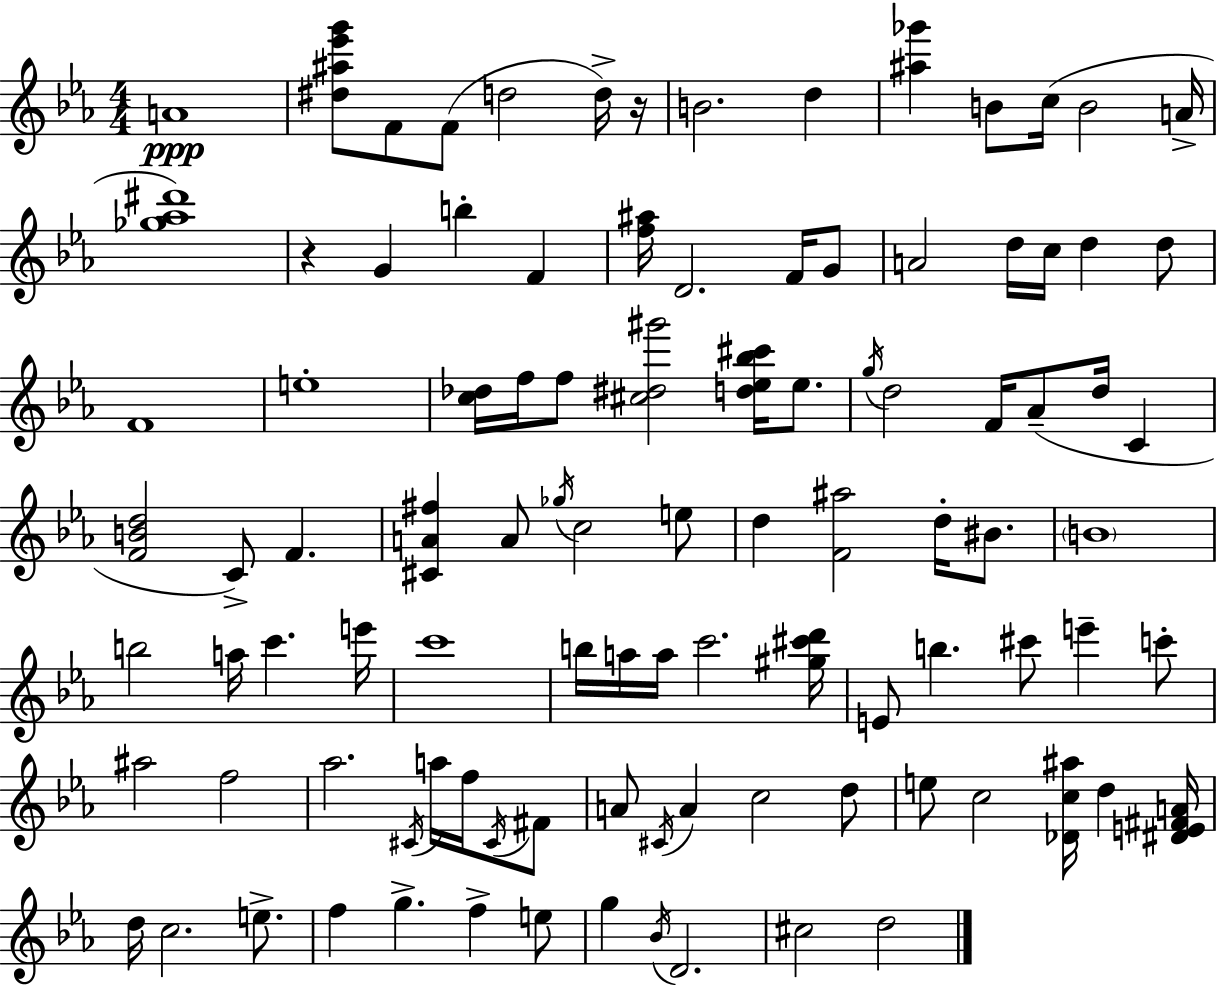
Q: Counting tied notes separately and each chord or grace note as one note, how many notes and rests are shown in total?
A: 100